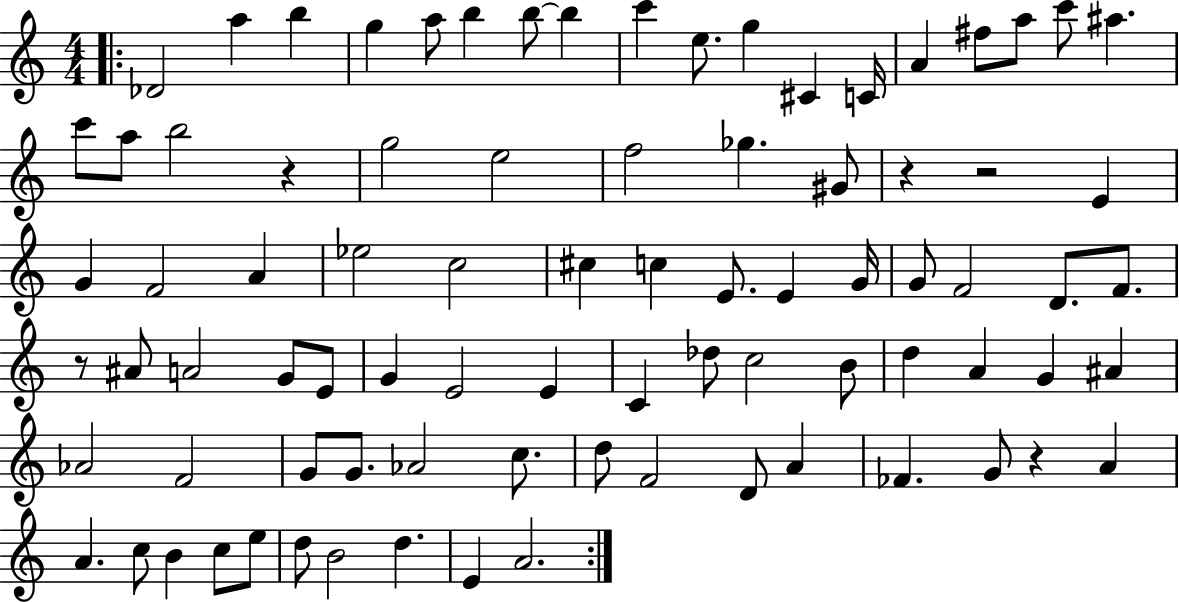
X:1
T:
M:4/4
L:1/8
K:C
|: _D4 a2 b2 | g2 a b2 b- b2 | c'2 e3/2 g2 ^C2 =C/2 | A2 ^f a c' ^a3 |
c' a b4 z2 | g4 e4 | f4 _g3 ^G | z2 z4 E2 |
G2 F4 A2 | _e4 c4 | ^c2 =c2 E3/2 E2 G/2 | G F4 D3/2 F3/2 |
z ^A =A4 G E | G2 E4 E2 | C2 _d c4 B | d2 A2 G2 ^A2 |
_A4 F4 | G G3/2 _A4 c3/2 | d F4 D A2 | _F3 G z2 A2 |
A3 c B2 c e | d B4 d3 | E2 A6 :|